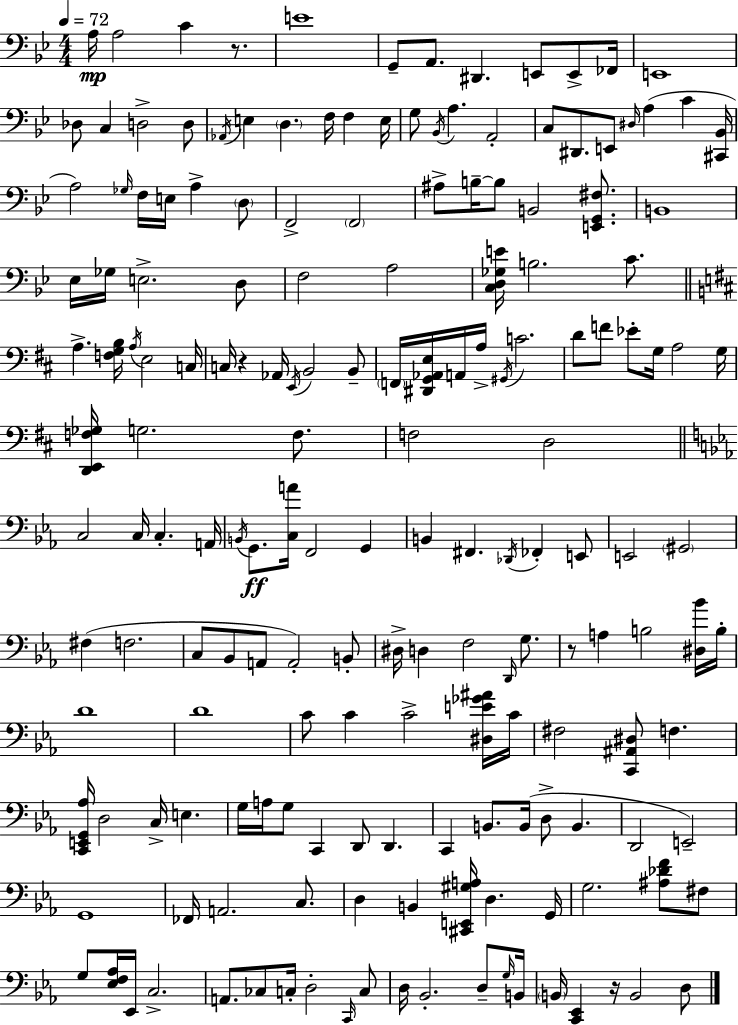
A3/s A3/h C4/q R/e. E4/w G2/e A2/e. D#2/q. E2/e E2/e Fb2/s E2/w Db3/e C3/q D3/h D3/e {Ab2/s} E3/q D3/q. F3/s F3/q E3/s G3/e {Bb2/s} A3/q. A2/h C3/e D#2/e. E2/e {D#3/s} A3/q C4/q [C#2,Bb2]/s A3/h {Gb3/s} F3/s E3/s A3/q D3/e F2/h F2/h A#3/e B3/s B3/e B2/h [E2,G2,F#3]/e. B2/w Eb3/s Gb3/s E3/h. D3/e F3/h A3/h [C3,D3,Gb3,E4]/s B3/h. C4/e. A3/q. [F3,G3,B3]/s {A3/s} E3/h C3/s C3/s R/q Ab2/s {E2/s} B2/h B2/e F2/s [D#2,G2,Ab2,E3]/s A2/s A3/s {G#2/s} C4/h. D4/e F4/e Eb4/e G3/s A3/h G3/s [D2,E2,F3,Gb3]/s G3/h. F3/e. F3/h D3/h C3/h C3/s C3/q. A2/s {B2/s} G2/e. [C3,A4]/s F2/h G2/q B2/q F#2/q. {Db2/s} Fb2/q E2/e E2/h G#2/h F#3/q F3/h. C3/e Bb2/e A2/e A2/h B2/e D#3/s D3/q F3/h {D2/s} G3/e. R/e A3/q B3/h [D#3,Bb4]/s B3/s D4/w D4/w C4/e C4/q C4/h [D#3,E4,Gb4,A#4]/s C4/s F#3/h [C2,A#2,D#3]/e F3/q. [C2,E2,G2,Ab3]/s D3/h C3/s E3/q. G3/s A3/s G3/e C2/q D2/e D2/q. C2/q B2/e. B2/s D3/e B2/q. D2/h E2/h G2/w Fb2/s A2/h. C3/e. D3/q B2/q [C#2,E2,G#3,A3]/s D3/q. G2/s G3/h. [A#3,Db4,F4]/e F#3/e G3/e [Eb3,F3,Ab3]/s Eb2/s C3/h. A2/e. Cb3/e C3/s D3/h {C2/s} C3/e D3/s Bb2/h. D3/e {G3/s} B2/s B2/s [C2,Eb2]/q R/s B2/h D3/e